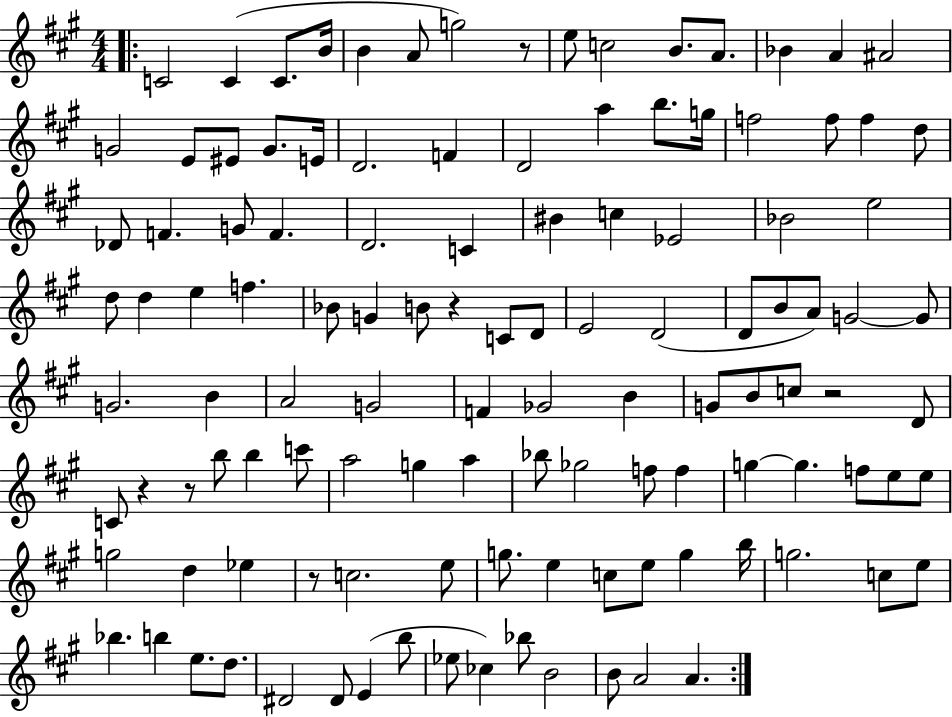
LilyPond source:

{
  \clef treble
  \numericTimeSignature
  \time 4/4
  \key a \major
  \repeat volta 2 { \bar ".|:" c'2 c'4( c'8. b'16 | b'4 a'8 g''2) r8 | e''8 c''2 b'8. a'8. | bes'4 a'4 ais'2 | \break g'2 e'8 eis'8 g'8. e'16 | d'2. f'4 | d'2 a''4 b''8. g''16 | f''2 f''8 f''4 d''8 | \break des'8 f'4. g'8 f'4. | d'2. c'4 | bis'4 c''4 ees'2 | bes'2 e''2 | \break d''8 d''4 e''4 f''4. | bes'8 g'4 b'8 r4 c'8 d'8 | e'2 d'2( | d'8 b'8 a'8) g'2~ g'8 | \break g'2. b'4 | a'2 g'2 | f'4 ges'2 b'4 | g'8 b'8 c''8 r2 d'8 | \break c'8 r4 r8 b''8 b''4 c'''8 | a''2 g''4 a''4 | bes''8 ges''2 f''8 f''4 | g''4~ g''4. f''8 e''8 e''8 | \break g''2 d''4 ees''4 | r8 c''2. e''8 | g''8. e''4 c''8 e''8 g''4 b''16 | g''2. c''8 e''8 | \break bes''4. b''4 e''8. d''8. | dis'2 dis'8 e'4( b''8 | ees''8 ces''4) bes''8 b'2 | b'8 a'2 a'4. | \break }
}